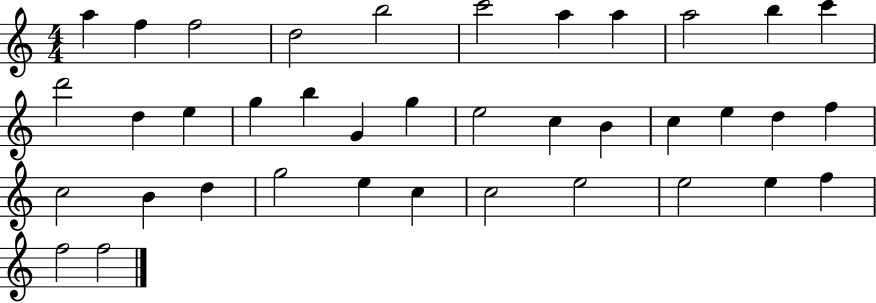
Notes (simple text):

A5/q F5/q F5/h D5/h B5/h C6/h A5/q A5/q A5/h B5/q C6/q D6/h D5/q E5/q G5/q B5/q G4/q G5/q E5/h C5/q B4/q C5/q E5/q D5/q F5/q C5/h B4/q D5/q G5/h E5/q C5/q C5/h E5/h E5/h E5/q F5/q F5/h F5/h